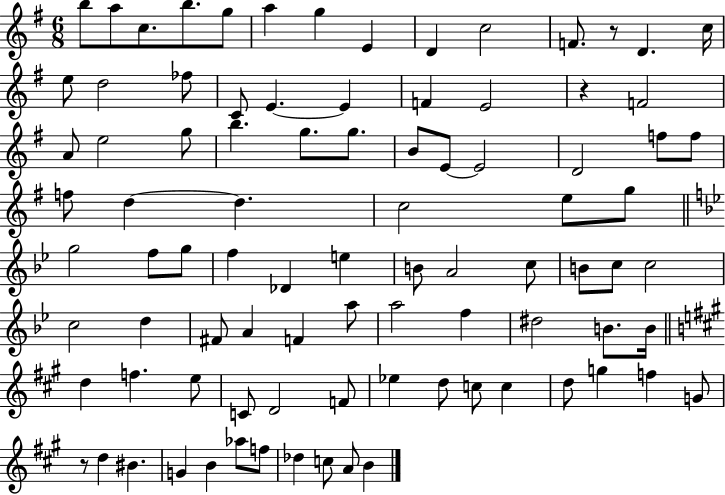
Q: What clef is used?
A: treble